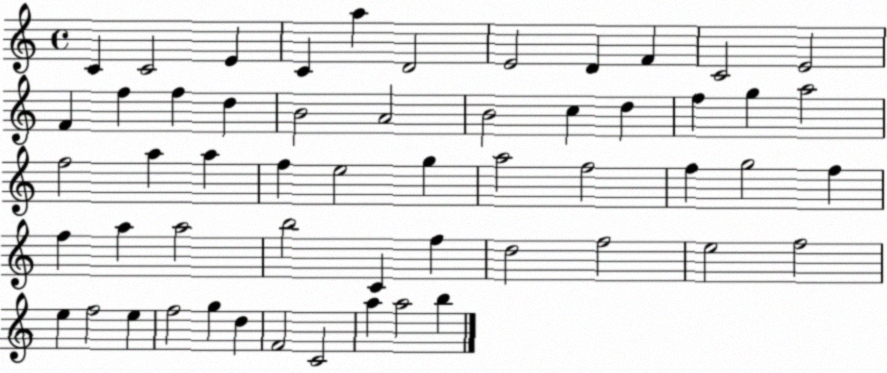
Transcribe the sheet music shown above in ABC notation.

X:1
T:
M:C
L:1/8
K:C
C2 C4 E2 | C2 a2 D4 | E4 D2 F2 | C4 E4 |
F2 f2 f2 d2 | B4 A4 | B4 c2 d2 | f2 g2 a4 |
f4 a2 a2 | f2 e4 g2 | a4 f4 | f2 g4 f2 |
f2 a2 a4 | b4 C2 f2 | d4 f4 | e4 f4 |
e2 f4 e2 | f4 g2 d2 | F4 C4 | a2 a4 b2 |]